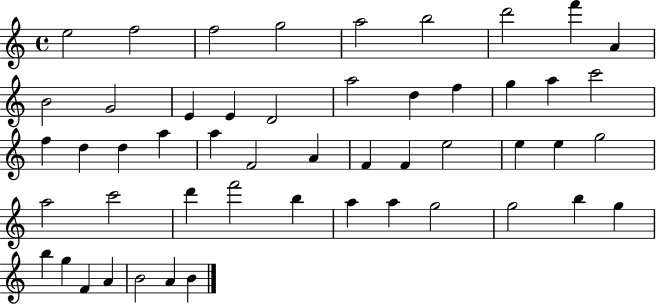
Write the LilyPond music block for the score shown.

{
  \clef treble
  \time 4/4
  \defaultTimeSignature
  \key c \major
  e''2 f''2 | f''2 g''2 | a''2 b''2 | d'''2 f'''4 a'4 | \break b'2 g'2 | e'4 e'4 d'2 | a''2 d''4 f''4 | g''4 a''4 c'''2 | \break f''4 d''4 d''4 a''4 | a''4 f'2 a'4 | f'4 f'4 e''2 | e''4 e''4 g''2 | \break a''2 c'''2 | d'''4 f'''2 b''4 | a''4 a''4 g''2 | g''2 b''4 g''4 | \break b''4 g''4 f'4 a'4 | b'2 a'4 b'4 | \bar "|."
}